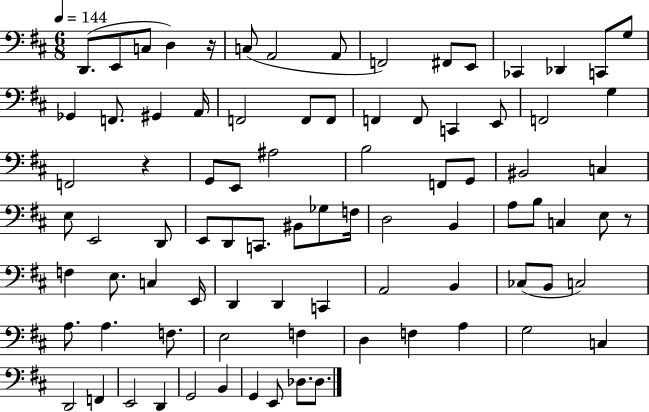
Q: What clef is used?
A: bass